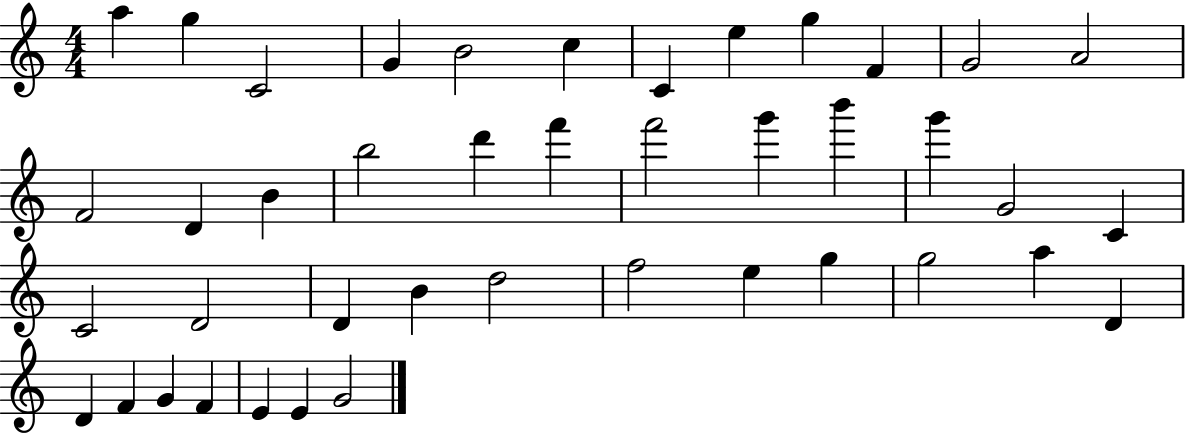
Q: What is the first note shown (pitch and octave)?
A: A5